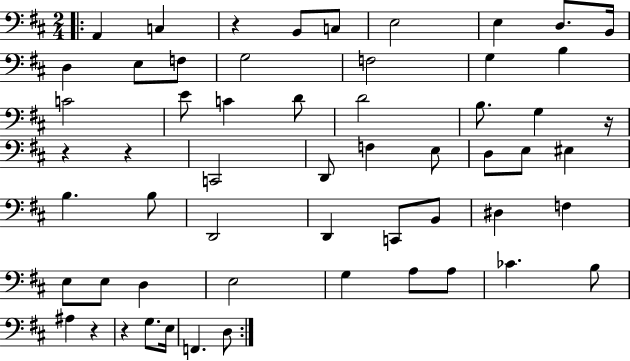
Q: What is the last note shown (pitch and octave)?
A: D3